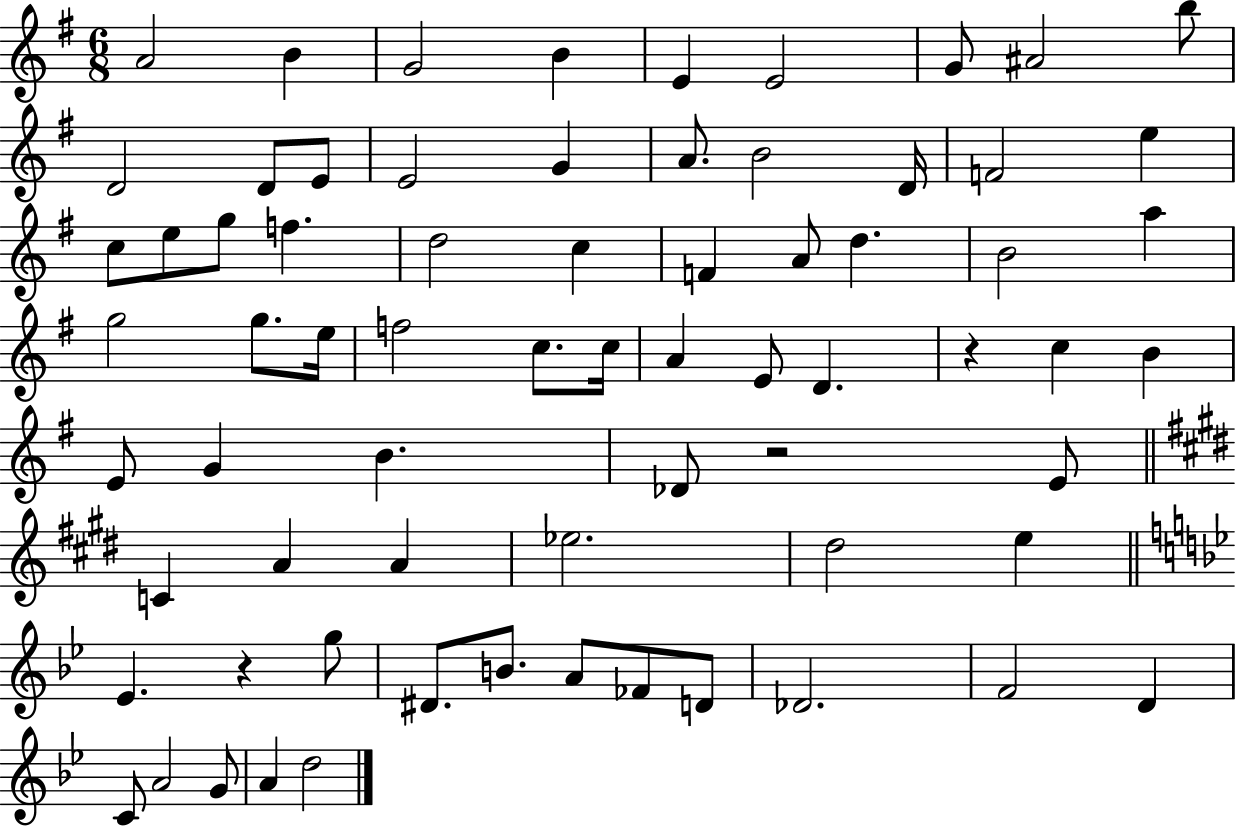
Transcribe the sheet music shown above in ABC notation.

X:1
T:
M:6/8
L:1/8
K:G
A4 B2 | G4 B2 | E2 E4 | G ^A4 b |
D4 D E | E4 G2 | A3/2 B4 D/2 | =F4 e2 |
c e g =f3 | d4 c2 | =F2 A d3 | B4 a2 |
g4 g3/2 e/2 | =f4 c3/2 c/2 | A2 E D3 | z2 c2 B2 |
E G2 B3 | _D z4 E ||
K:E
=C2 A2 A2 | _e6 | d4 e2 ||
K:Bb
E3 z2 g | ^D3/2 =B3/2 A _F =D | _D6 | F4 D2 |
C A4 G | A2 d4 |]